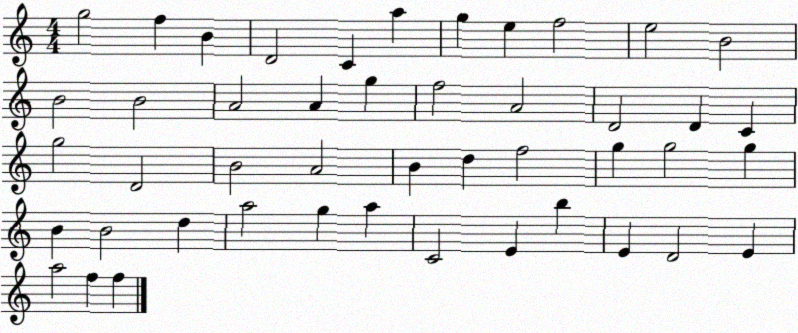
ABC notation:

X:1
T:
M:4/4
L:1/8
K:C
g4 f2 B2 | D4 C2 a2 | g2 e2 f4 | e4 B4 |
B4 B4 | A4 A2 g2 | f4 A4 | D4 D2 C2 |
g4 D4 | B4 A4 | B2 d2 f4 | g2 g4 g2 |
B2 B4 d2 | a4 g2 a2 | C4 E2 b2 | E2 D4 E2 |
a4 f2 f2 |]